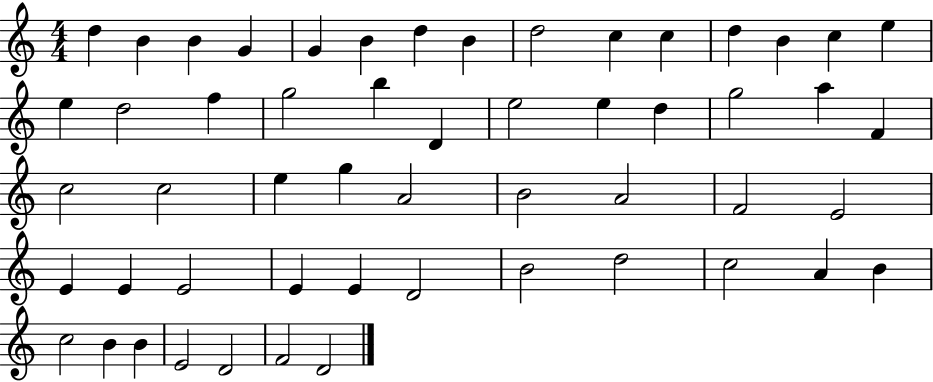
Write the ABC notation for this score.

X:1
T:
M:4/4
L:1/8
K:C
d2 B2 B2 G2 | G2 B2 d2 B2 | d4 c2 c2 | d2 B2 c2 e2 |
e2 d4 f2 | g4 b2 D2 | e4 e2 d2 | g4 a2 F2 |
c4 c4 | e2 g2 A4 | B4 A4 | F4 E4 |
E2 E2 E4 | E2 E2 D4 | B4 d4 | c4 A2 B2 |
c4 B2 B2 | E4 D4 | F4 D4 |]